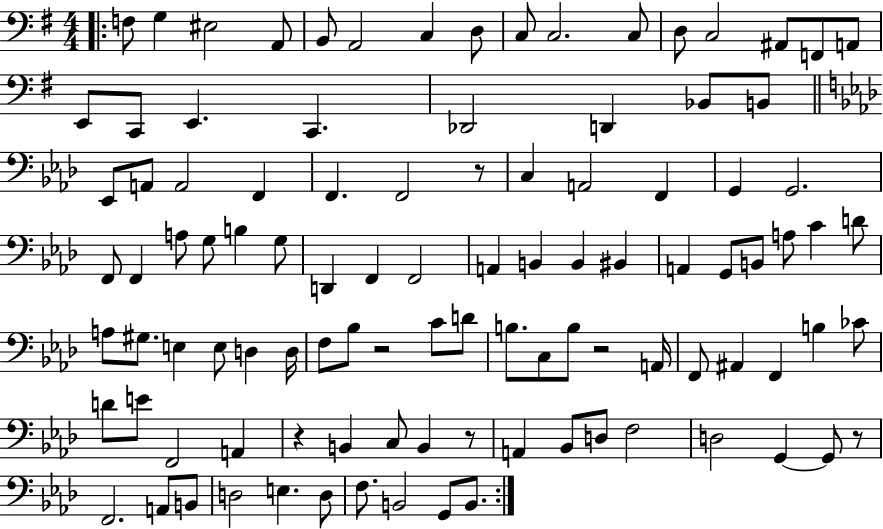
F3/e G3/q E#3/h A2/e B2/e A2/h C3/q D3/e C3/e C3/h. C3/e D3/e C3/h A#2/e F2/e A2/e E2/e C2/e E2/q. C2/q. Db2/h D2/q Bb2/e B2/e Eb2/e A2/e A2/h F2/q F2/q. F2/h R/e C3/q A2/h F2/q G2/q G2/h. F2/e F2/q A3/e G3/e B3/q G3/e D2/q F2/q F2/h A2/q B2/q B2/q B#2/q A2/q G2/e B2/e A3/e C4/q D4/e A3/e G#3/e. E3/q E3/e D3/q D3/s F3/e Bb3/e R/h C4/e D4/e B3/e. C3/e B3/e R/h A2/s F2/e A#2/q F2/q B3/q Cb4/e D4/e E4/e F2/h A2/q R/q B2/q C3/e B2/q R/e A2/q Bb2/e D3/e F3/h D3/h G2/q G2/e R/e F2/h. A2/e B2/e D3/h E3/q. D3/e F3/e. B2/h G2/e B2/e.